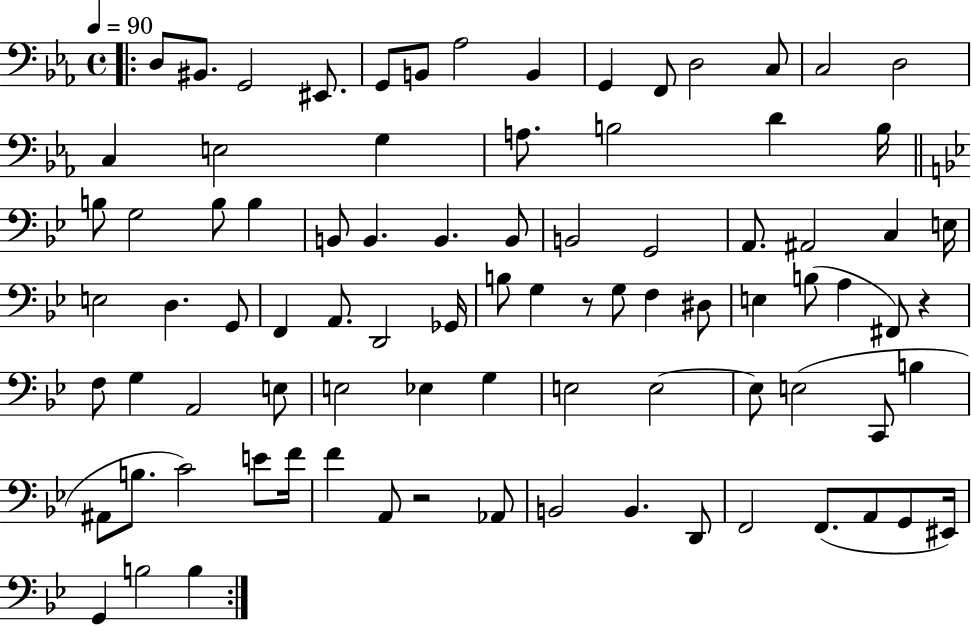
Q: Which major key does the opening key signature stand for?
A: Eb major